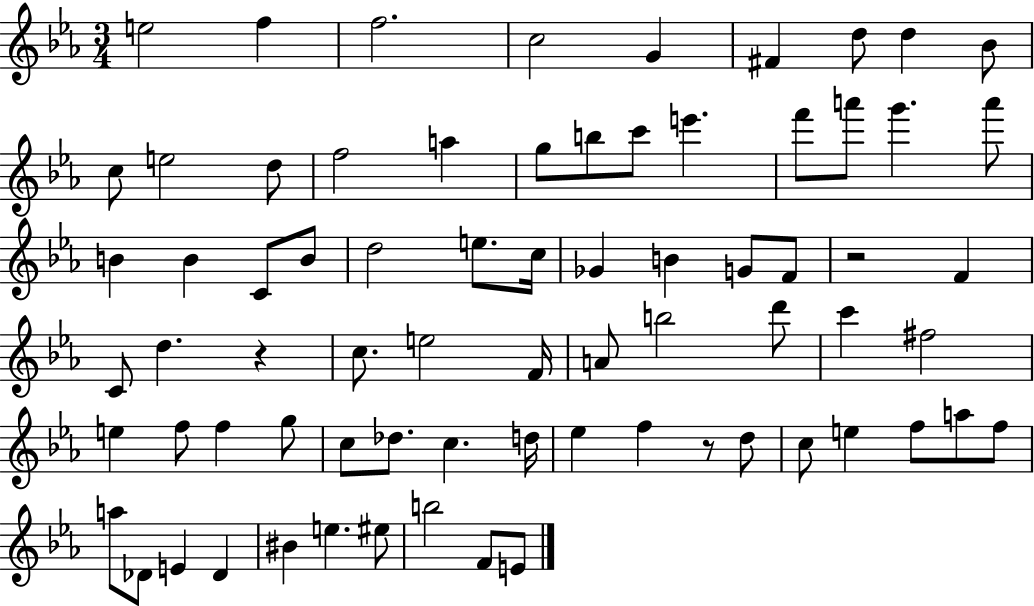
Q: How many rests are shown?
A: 3